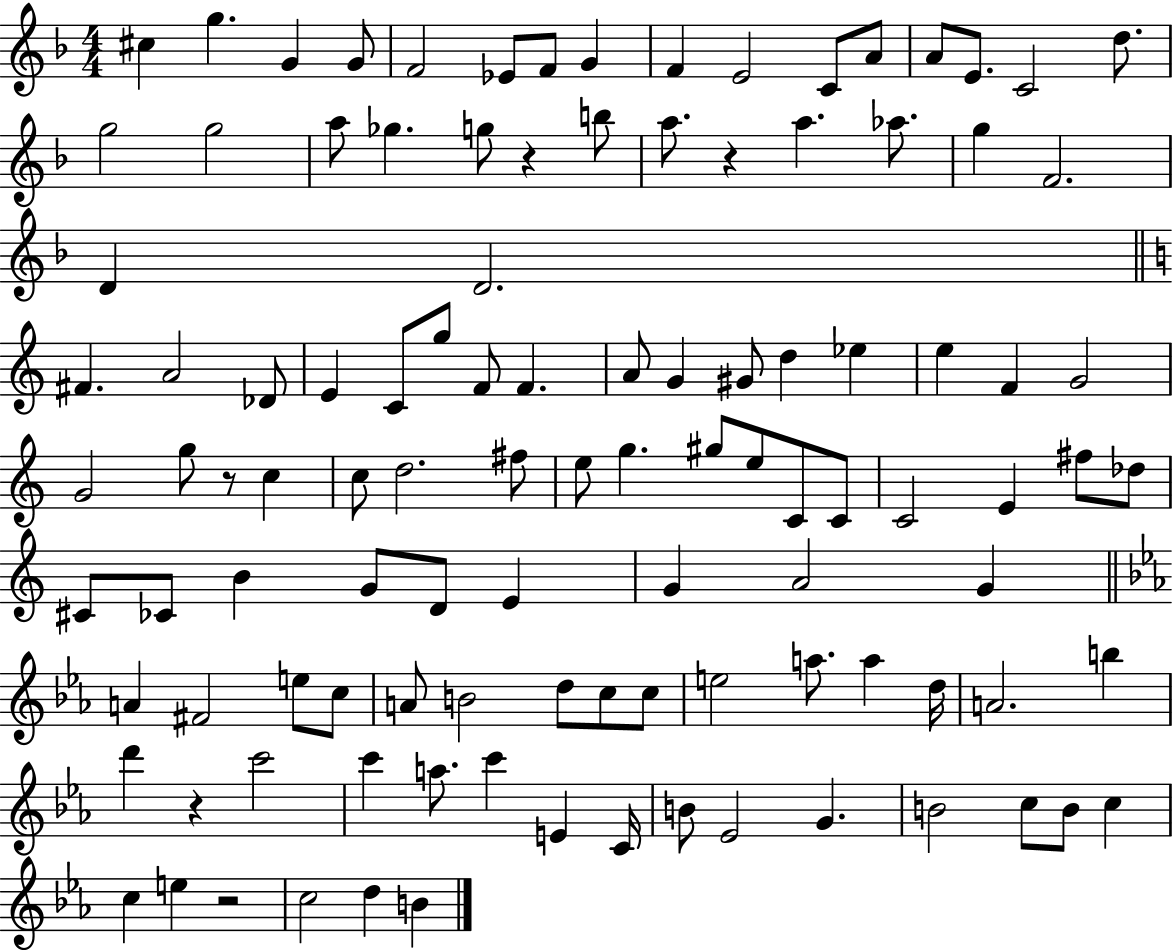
C#5/q G5/q. G4/q G4/e F4/h Eb4/e F4/e G4/q F4/q E4/h C4/e A4/e A4/e E4/e. C4/h D5/e. G5/h G5/h A5/e Gb5/q. G5/e R/q B5/e A5/e. R/q A5/q. Ab5/e. G5/q F4/h. D4/q D4/h. F#4/q. A4/h Db4/e E4/q C4/e G5/e F4/e F4/q. A4/e G4/q G#4/e D5/q Eb5/q E5/q F4/q G4/h G4/h G5/e R/e C5/q C5/e D5/h. F#5/e E5/e G5/q. G#5/e E5/e C4/e C4/e C4/h E4/q F#5/e Db5/e C#4/e Cb4/e B4/q G4/e D4/e E4/q G4/q A4/h G4/q A4/q F#4/h E5/e C5/e A4/e B4/h D5/e C5/e C5/e E5/h A5/e. A5/q D5/s A4/h. B5/q D6/q R/q C6/h C6/q A5/e. C6/q E4/q C4/s B4/e Eb4/h G4/q. B4/h C5/e B4/e C5/q C5/q E5/q R/h C5/h D5/q B4/q